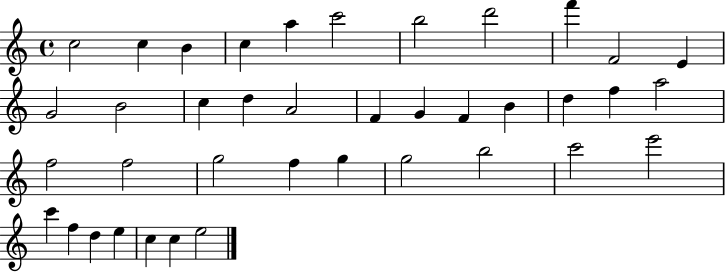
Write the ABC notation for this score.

X:1
T:
M:C
L:1/8
K:C
c4 c2 B2 | c2 a2 c'4 | b4 d'4 | f'2 F4 E2 |
G4 B4 | c2 d2 A4 | F2 G2 F2 B2 | d2 f2 a4 |
f4 f4 | g4 f2 g2 | g4 b4 | c'4 e'4 |
c'2 f2 d2 e2 | c2 c2 e4 |]